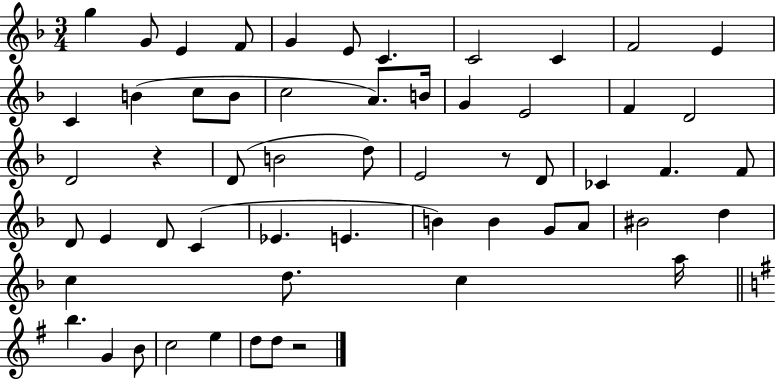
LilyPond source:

{
  \clef treble
  \numericTimeSignature
  \time 3/4
  \key f \major
  g''4 g'8 e'4 f'8 | g'4 e'8 c'4. | c'2 c'4 | f'2 e'4 | \break c'4 b'4( c''8 b'8 | c''2 a'8.) b'16 | g'4 e'2 | f'4 d'2 | \break d'2 r4 | d'8( b'2 d''8) | e'2 r8 d'8 | ces'4 f'4. f'8 | \break d'8 e'4 d'8 c'4( | ees'4. e'4. | b'4) b'4 g'8 a'8 | bis'2 d''4 | \break c''4 d''8. c''4 a''16 | \bar "||" \break \key g \major b''4. g'4 b'8 | c''2 e''4 | d''8 d''8 r2 | \bar "|."
}